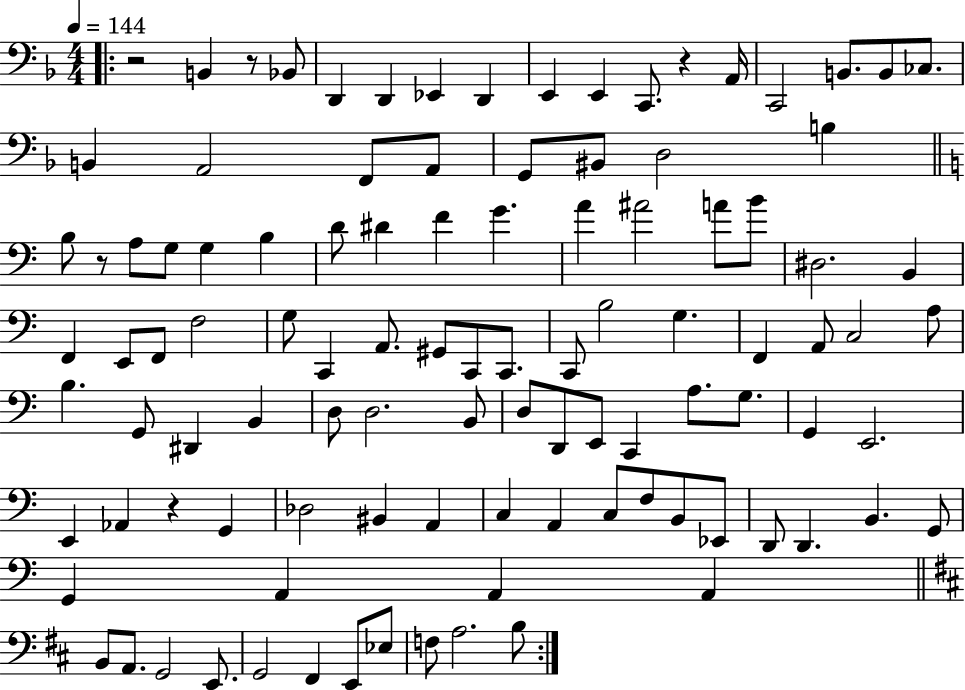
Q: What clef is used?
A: bass